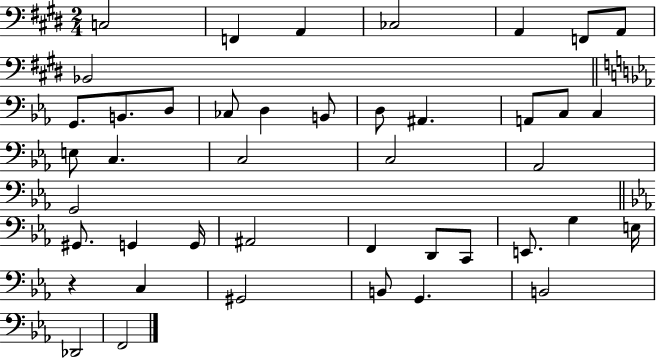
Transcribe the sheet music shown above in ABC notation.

X:1
T:
M:2/4
L:1/8
K:E clef=bass
=C,4 | =F,,2 A,,2 | _C,4 | A,,2 =F,, A,, |
_B,,4 ||
K:Eb clef=bass
G,,3/2 =B,,3/2 D, | _C, D,2 =B,, | D, ^A,,3 | =A,, C, C,2 |
=E, C,3 | C,4 | C,4 | A,,4 |
G,,4 ||
K:Eb clef=bass
^G,,3/2 =G,,2 =G,,/2 | ^A,,4 | F,,2 D,, C,, | =E,,3/2 G,2 =E,/2 |
z2 C,2 | ^G,,4 | =B,, G,,3 | =B,,4 |
_D,,4 | F,,4 |]